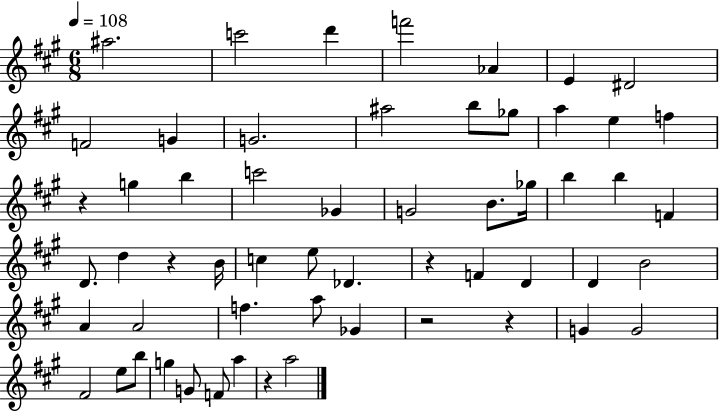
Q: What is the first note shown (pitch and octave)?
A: A#5